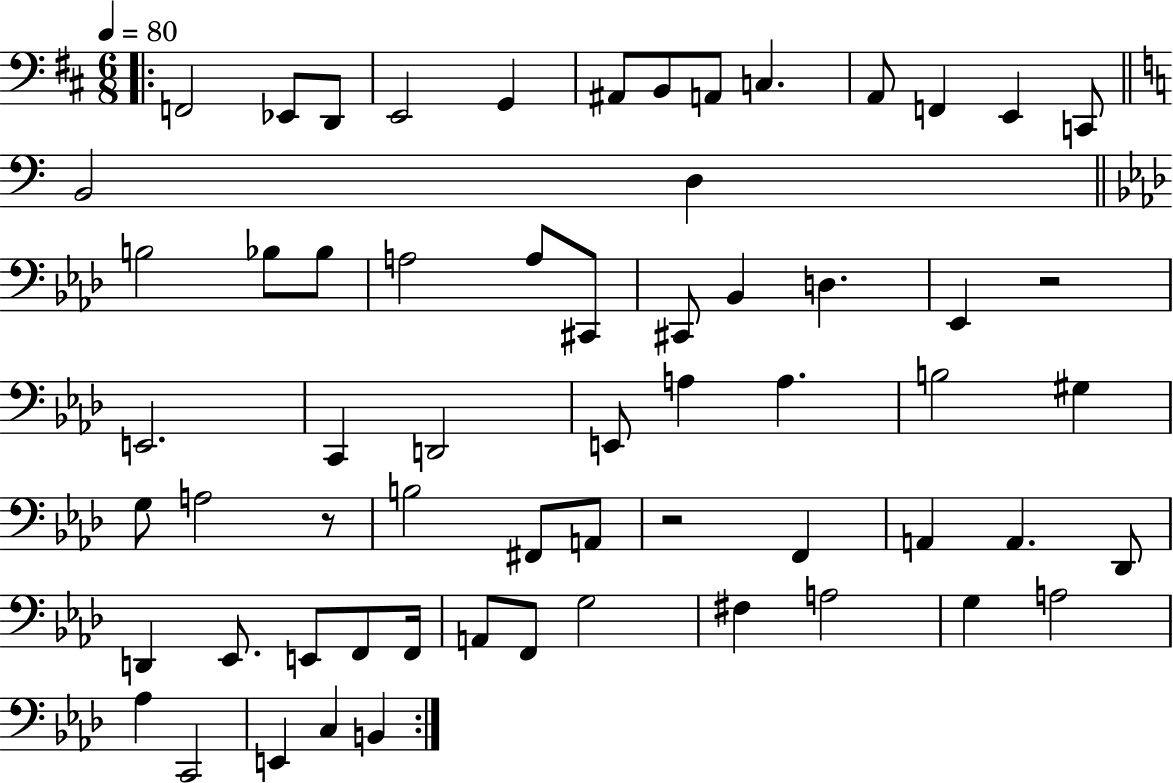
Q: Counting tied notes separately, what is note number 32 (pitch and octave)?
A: B3